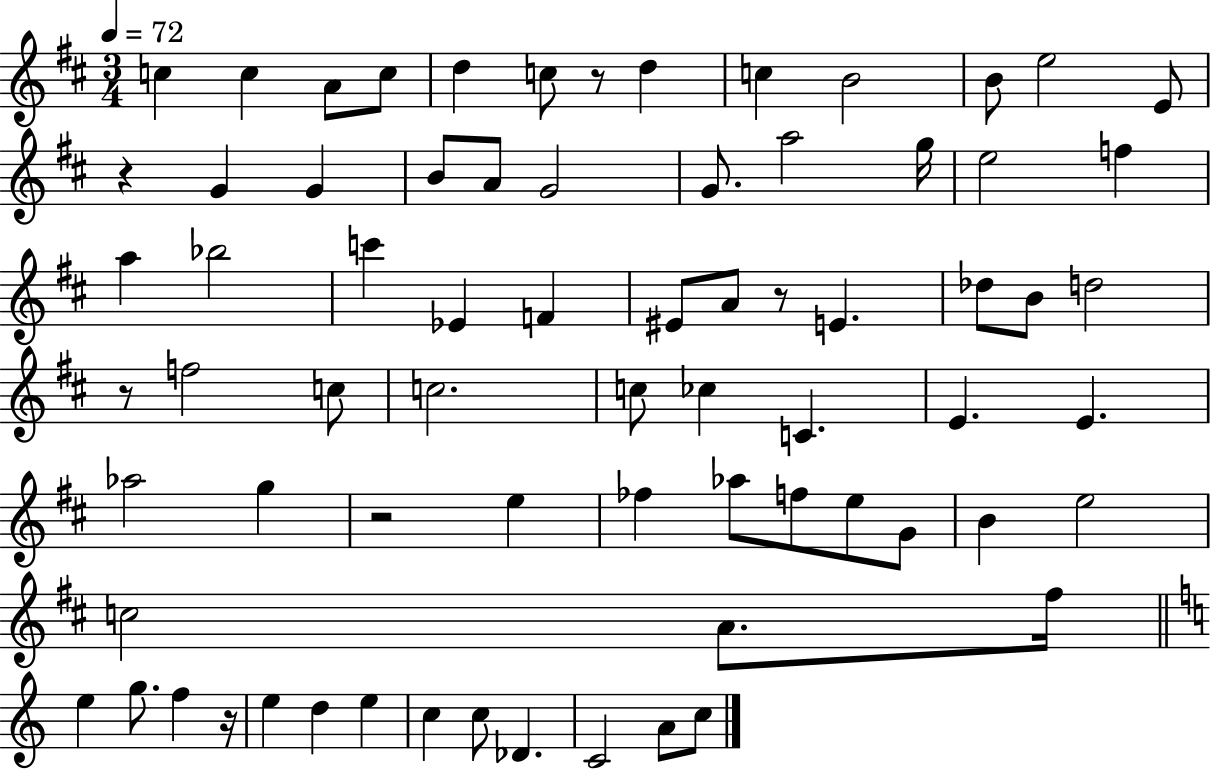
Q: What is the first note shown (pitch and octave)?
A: C5